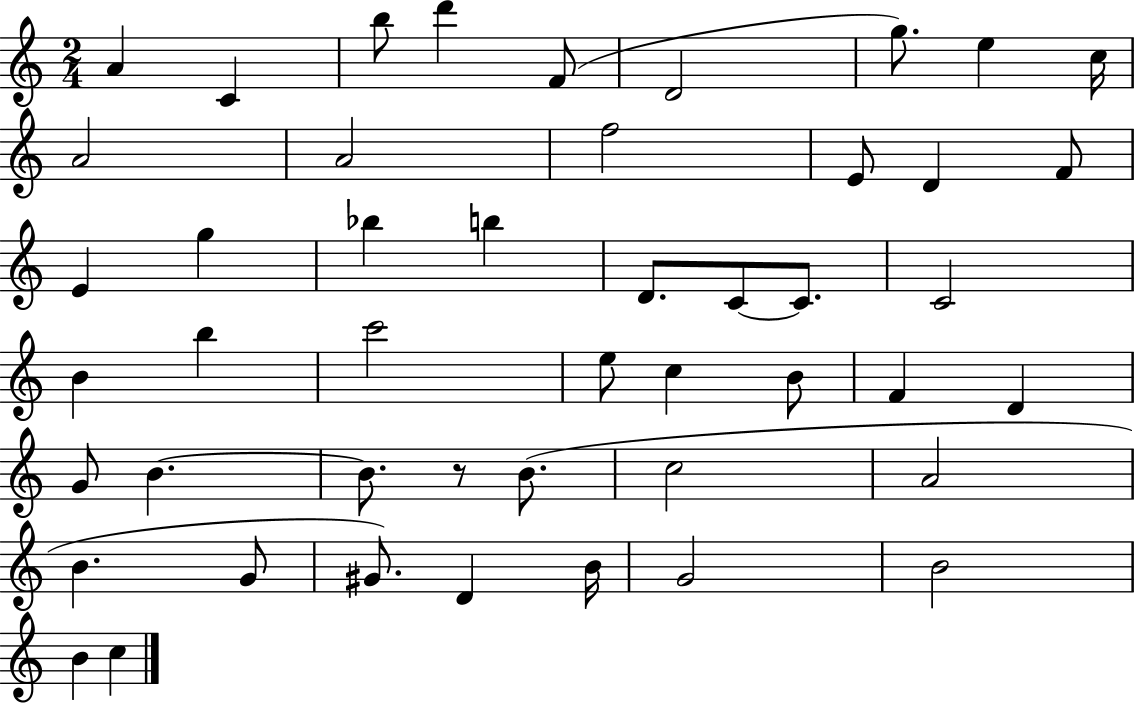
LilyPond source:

{
  \clef treble
  \numericTimeSignature
  \time 2/4
  \key c \major
  a'4 c'4 | b''8 d'''4 f'8( | d'2 | g''8.) e''4 c''16 | \break a'2 | a'2 | f''2 | e'8 d'4 f'8 | \break e'4 g''4 | bes''4 b''4 | d'8. c'8~ c'8. | c'2 | \break b'4 b''4 | c'''2 | e''8 c''4 b'8 | f'4 d'4 | \break g'8 b'4.~ | b'8. r8 b'8.( | c''2 | a'2 | \break b'4. g'8 | gis'8.) d'4 b'16 | g'2 | b'2 | \break b'4 c''4 | \bar "|."
}